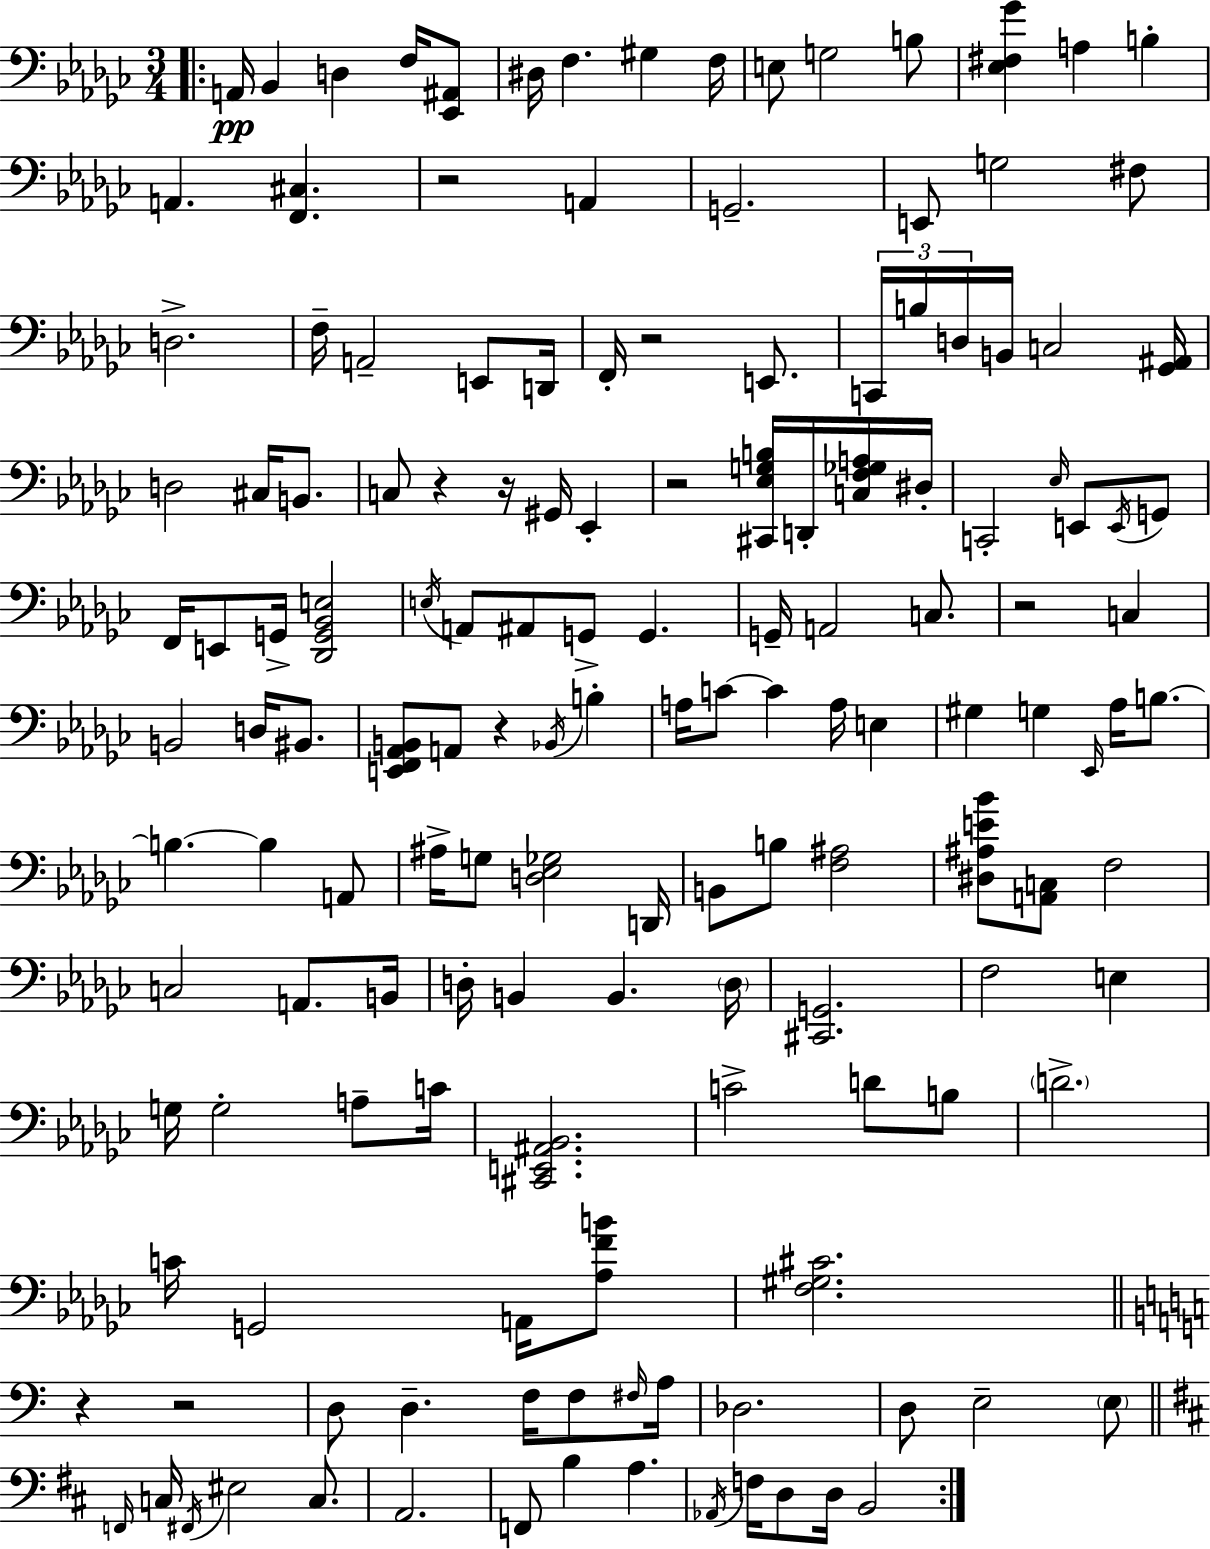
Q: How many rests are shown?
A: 9